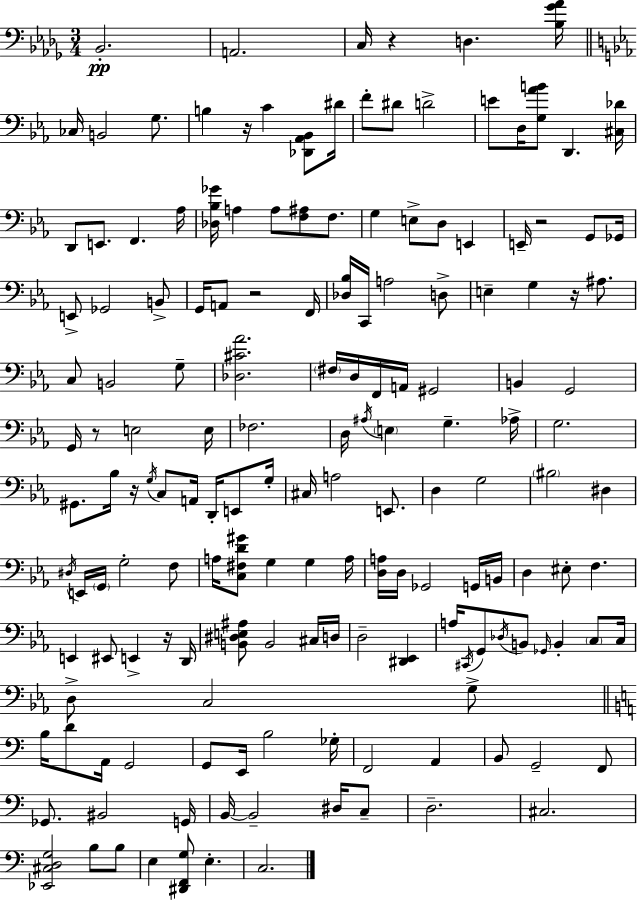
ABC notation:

X:1
T:
M:3/4
L:1/8
K:Bbm clef=bass
!pp!.B,,6 | =A,,6 | C,/2 z2 =D,3 [B,GA]/2 ||
K:Eb clef=bass
_C,/2 =B,,4 G,3/2 | =B,2 z/2 C2 [_D,,A,,_B,,] ^D/2 | .F ^D !accent!=D4 | =E D,/2 [G,A=B] D,,3 [^C,_D]/2 |
D,, =E,,3/2 F,,3 A,/2 | [_D,B,_G]/2 =A,2 =A, [F,^A,] F,3/2 | G,2 !accent!=E, D, =E,,2 | !tenuto!=E,,/2 z4 G,, _G,,/2 |
!accent!=E,, _G,,4 !accent!=B,, | G,,/2 =A,, z4 F,,/2 | [_D,B,]/2 C,,/2 =A,4 !accent!=D, | !tenuto!=E,2 G,2 z/2 ^A,3/2 |
C, =B,,4 !tenuto!G, | [_D,^CA]6 | ^F,/2 D,/2 =F,,/2 =A,,/2 ^G,,4 | =B,,2 G,,4 |
G,,/2 z =E,4 =E,/2 | _F,6 | D,/2 {/^A,/2} =E,2 !tenuto!G,3 !accent!_A,/2 | G,6 |
^G,,3/2 B,/2 z/2 {/=G,/2} C, =A,,/2 .D,,/2 =E,, .=G,/2 | ^C,/2 =A,4 =E,,3/2 | D,2 G,4 | ^B,4 ^D,2 |
{/^D,/2} =E,,/2 G,,/2 .G,4 F, | =A,/2 [C,^F,D^G] =G,2 =G,2 =A,/2 | [D,=A,]/2 D,/2 _G,,4 =G,,/2 =B,,/2 | D,2 .^E, F,3 |
=E,,2 ^E,, !accent!=E,,2 z/2 D,,/2 | [=B,,^D,=E,^A,] =B,,4 ^C,/2 =D,/2 | !tenuto!D,4 [^D,,E,,]2 | =A,/2 {/^C,,/2} G,, {/_D,/2} =B,, {_G,,/2} .=B,,2 =C, =C,/2 |
!accent!D, C,4 !accent!G, ||
K:C clef=bass
B,/2 D A,,/2 G,,4 | G,, E,,/2 B,4 ._G,/2 | F,,4 A,,2 | B,, !tenuto!G,,4 F,, |
_G,,3/2 ^B,,4 =G,,/2 | B,,/2- !tenuto!B,,4 ^D,/2 !tenuto!C, | !tenuto!D,6 | ^C,6 |
[_E,,^C,D,G,]4 B, B, | E,2 [^D,,F,,G,] .E,3 | C,6 |]